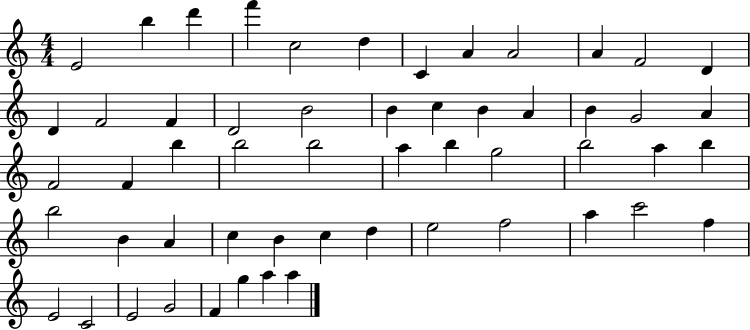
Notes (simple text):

E4/h B5/q D6/q F6/q C5/h D5/q C4/q A4/q A4/h A4/q F4/h D4/q D4/q F4/h F4/q D4/h B4/h B4/q C5/q B4/q A4/q B4/q G4/h A4/q F4/h F4/q B5/q B5/h B5/h A5/q B5/q G5/h B5/h A5/q B5/q B5/h B4/q A4/q C5/q B4/q C5/q D5/q E5/h F5/h A5/q C6/h F5/q E4/h C4/h E4/h G4/h F4/q G5/q A5/q A5/q